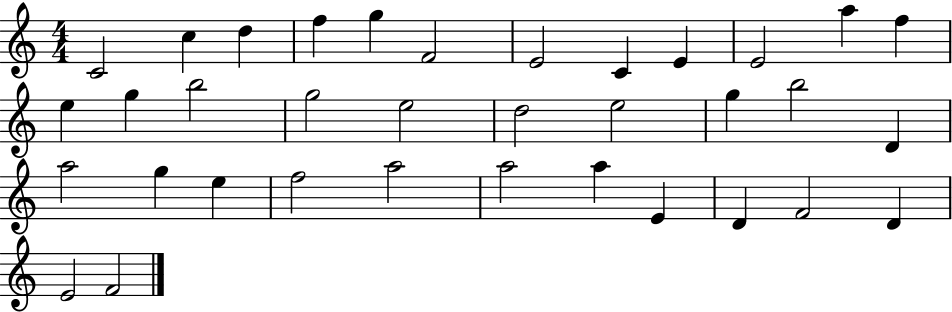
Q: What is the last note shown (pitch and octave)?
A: F4